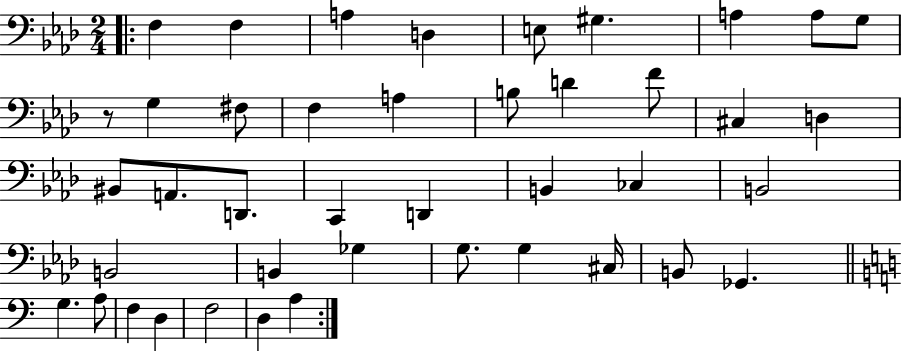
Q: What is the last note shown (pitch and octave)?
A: A3